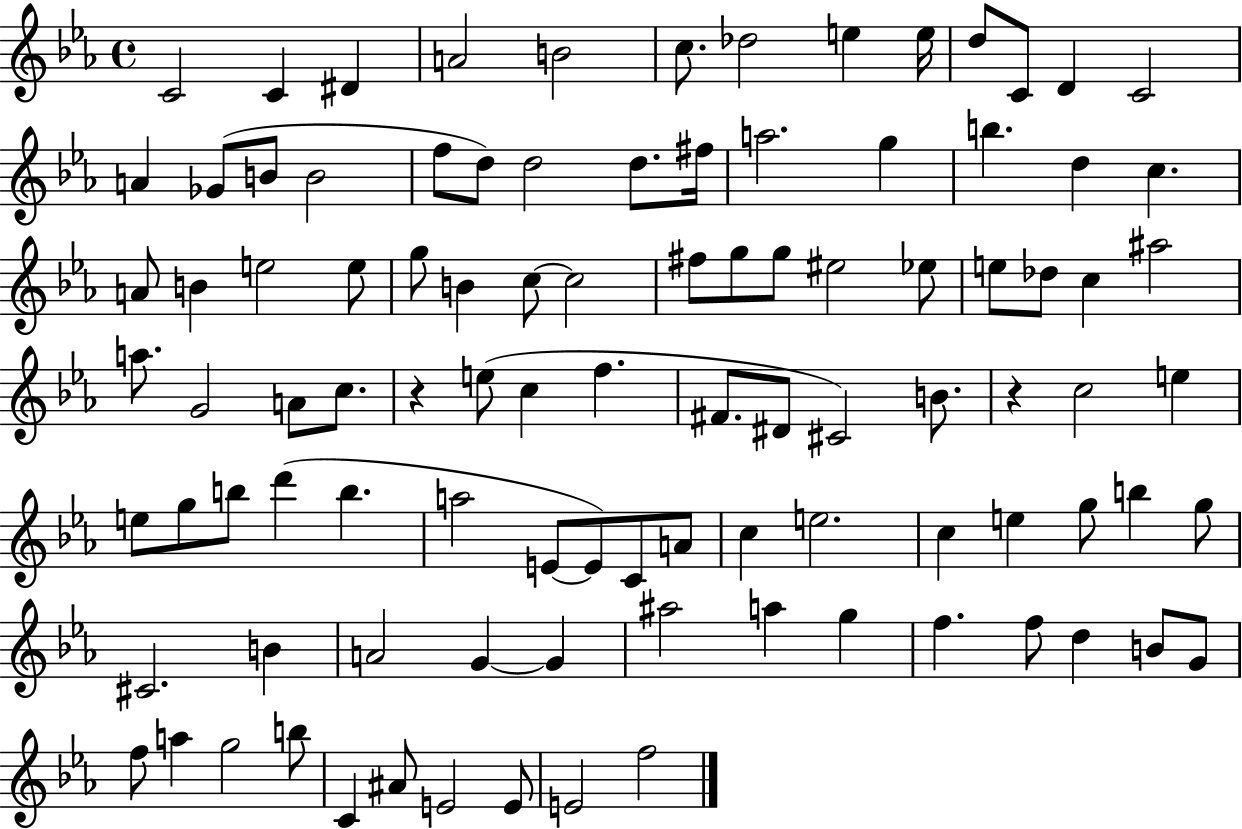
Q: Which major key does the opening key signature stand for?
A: Eb major